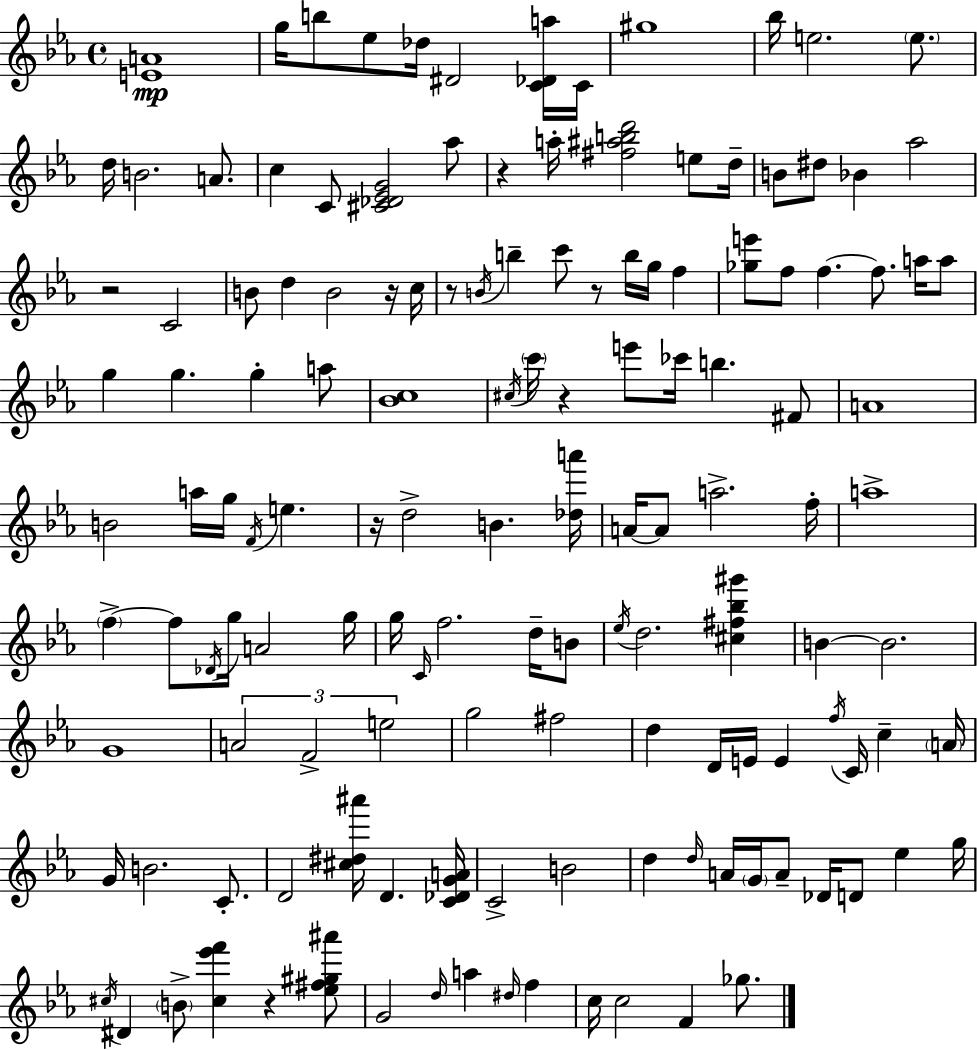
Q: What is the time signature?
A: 4/4